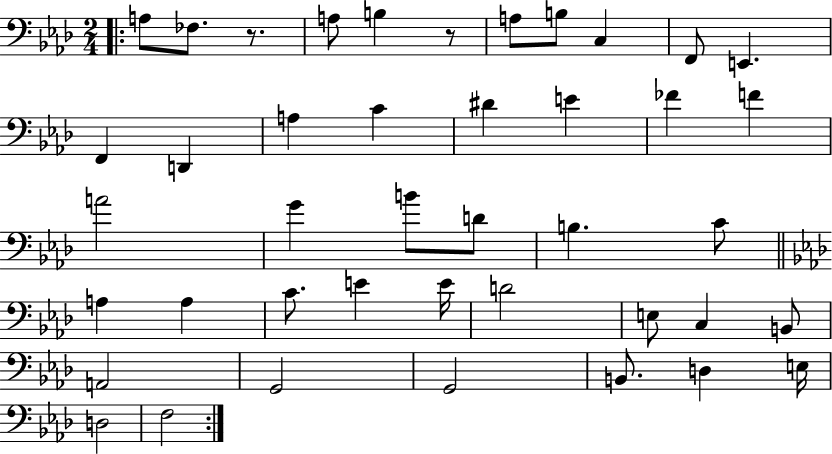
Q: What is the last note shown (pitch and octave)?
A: F3